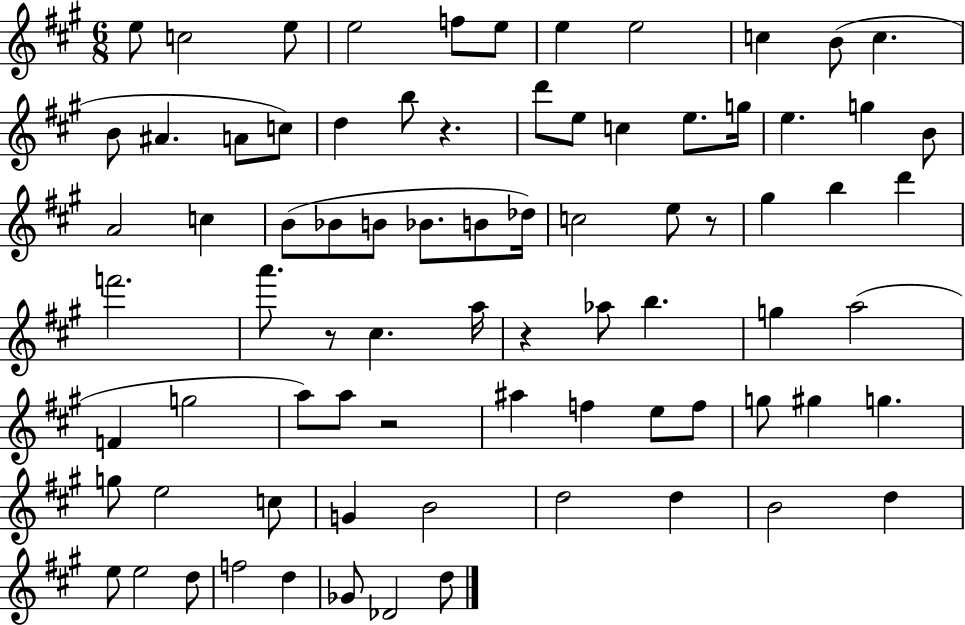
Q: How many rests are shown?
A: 5